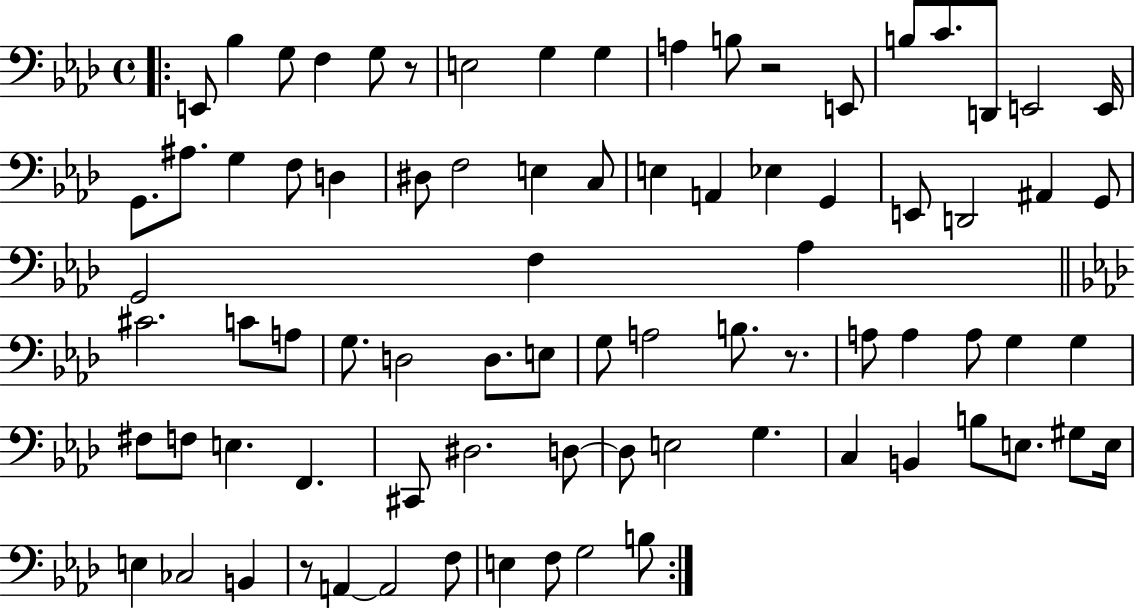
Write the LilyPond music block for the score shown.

{
  \clef bass
  \time 4/4
  \defaultTimeSignature
  \key aes \major
  \repeat volta 2 { \bar ".|:" e,8 bes4 g8 f4 g8 r8 | e2 g4 g4 | a4 b8 r2 e,8 | b8 c'8. d,8 e,2 e,16 | \break g,8. ais8. g4 f8 d4 | dis8 f2 e4 c8 | e4 a,4 ees4 g,4 | e,8 d,2 ais,4 g,8 | \break g,2 f4 aes4 | \bar "||" \break \key aes \major cis'2. c'8 a8 | g8. d2 d8. e8 | g8 a2 b8. r8. | a8 a4 a8 g4 g4 | \break fis8 f8 e4. f,4. | cis,8 dis2. d8~ | d8 e2 g4. | c4 b,4 b8 e8. gis8 e16 | \break e4 ces2 b,4 | r8 a,4~ a,2 f8 | e4 f8 g2 b8 | }
}